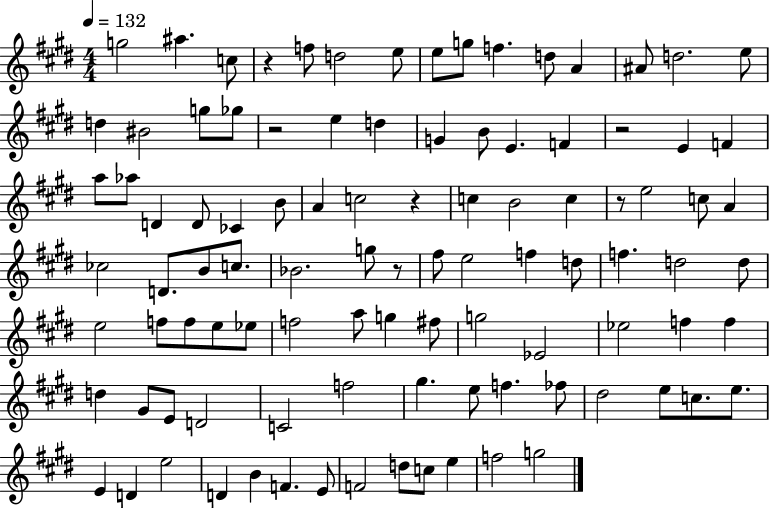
G5/h A#5/q. C5/e R/q F5/e D5/h E5/e E5/e G5/e F5/q. D5/e A4/q A#4/e D5/h. E5/e D5/q B#4/h G5/e Gb5/e R/h E5/q D5/q G4/q B4/e E4/q. F4/q R/h E4/q F4/q A5/e Ab5/e D4/q D4/e Cb4/q B4/e A4/q C5/h R/q C5/q B4/h C5/q R/e E5/h C5/e A4/q Cb5/h D4/e. B4/e C5/e. Bb4/h. G5/e R/e F#5/e E5/h F5/q D5/e F5/q. D5/h D5/e E5/h F5/e F5/e E5/e Eb5/e F5/h A5/e G5/q F#5/e G5/h Eb4/h Eb5/h F5/q F5/q D5/q G#4/e E4/e D4/h C4/h F5/h G#5/q. E5/e F5/q. Fb5/e D#5/h E5/e C5/e. E5/e. E4/q D4/q E5/h D4/q B4/q F4/q. E4/e F4/h D5/e C5/e E5/q F5/h G5/h